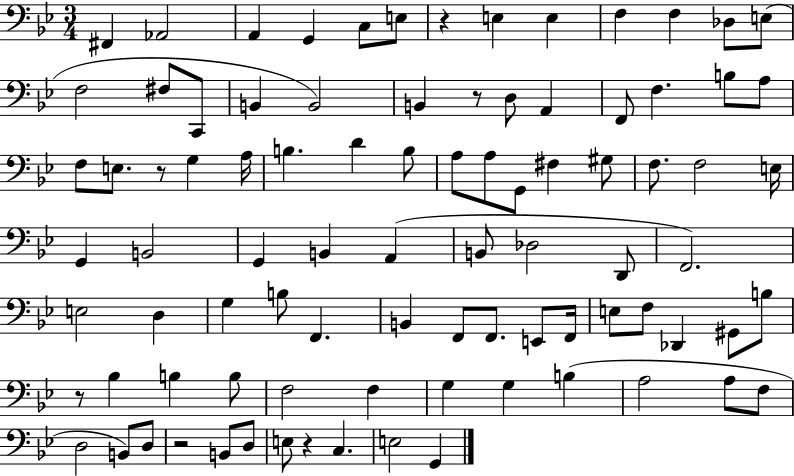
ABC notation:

X:1
T:
M:3/4
L:1/8
K:Bb clef=bass
^F,,2 _A,,4 | A,,2 G,,2 C, =E, | z2 =E,2 =E,2 | F,2 F,2 _D, (=E, |
F,4 ^F, C,, | =B,,2 =B,,4) | =B,,2 z D, A,,2 | F,, F,3 =B, A, |
F, =E,3/2 z G,2 A,/2 | =B,3 D2 =B, | A, A, G,, ^F,2 ^G, | F,3/2 F,4 =E,/2 |
G,,2 =B,,4 | G,,2 =B,,2 (A,,2 | =B,, _D,4 =D,, | F,,6) |
=E,4 D,2 | G,2 =B, F,,3 | =B,,2 F,, F,,3/2 =E,, F,,/2 | =E, F, _D,,2 ^G,, =B, |
z B,2 =B,2 =B, | F,4 F,2 | G,2 G,2 (=B,2 | A,4 A, F, |
D,4 =B,,) D, | z4 =B,, D, | =E, z2 C,3 | =E,4 G,,2 |]